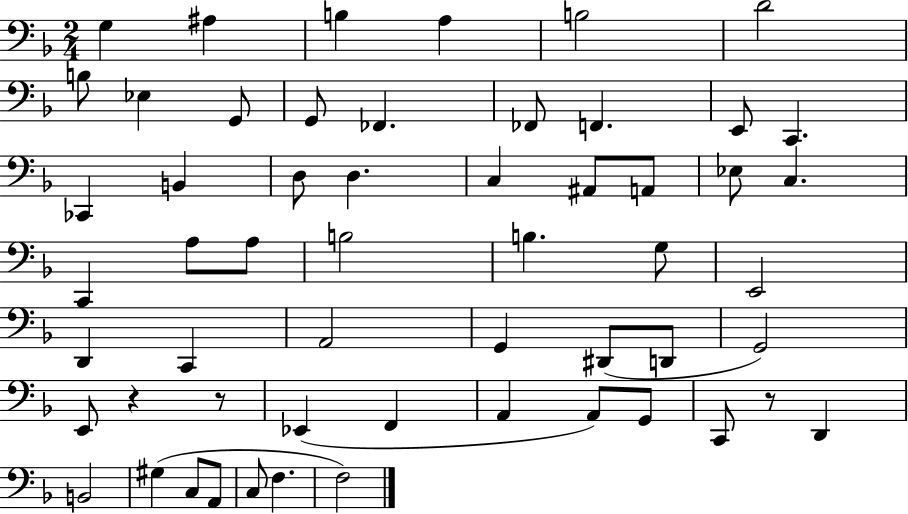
X:1
T:
M:2/4
L:1/8
K:F clef=bass
G,2 ^A,2 | =B,2 A,2 | =B,4 | D4 |
=B, _E,2 G,, | G,, _F,,3 | _F,, =F,,3 | E,, C,,3 |
_C,,2 =B,,2 | D, D,3 | C,2 ^A,, =A,, | _E, C,3 |
C,,2 A, A, | =B,4 | =B,3 G, | E,,4 |
D,,2 C,,2 | A,,4 | G,,2 (^D,, =D,, | G,,4) |
E,, z2 z | (_E,,2 F,,2 | A,,2 A,,) G,, | C,, z D,,2 |
=B,,4 | (^G,2 C, A,, | C, F,3 | F,4) |]